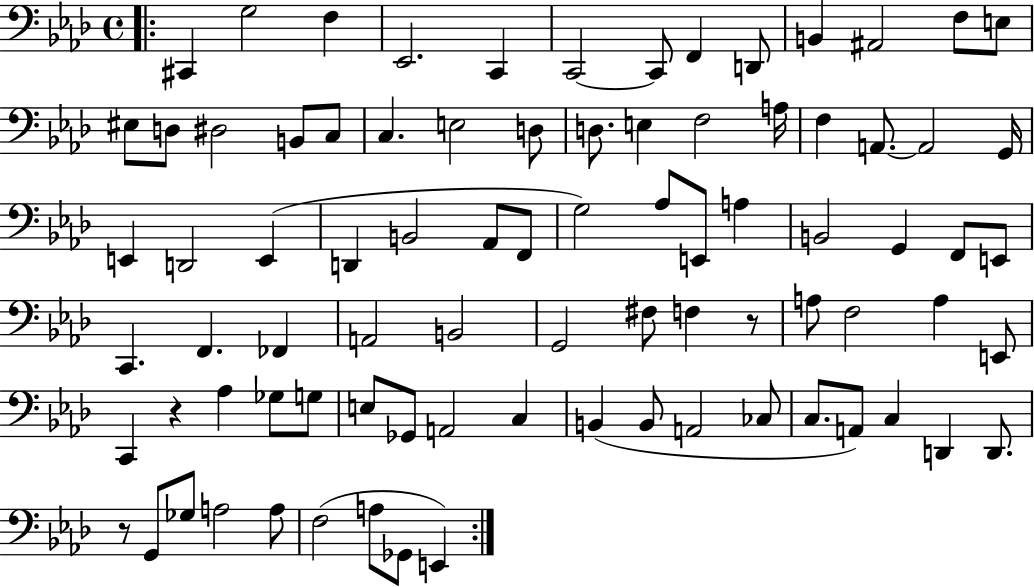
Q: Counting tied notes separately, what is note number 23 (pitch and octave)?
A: E3